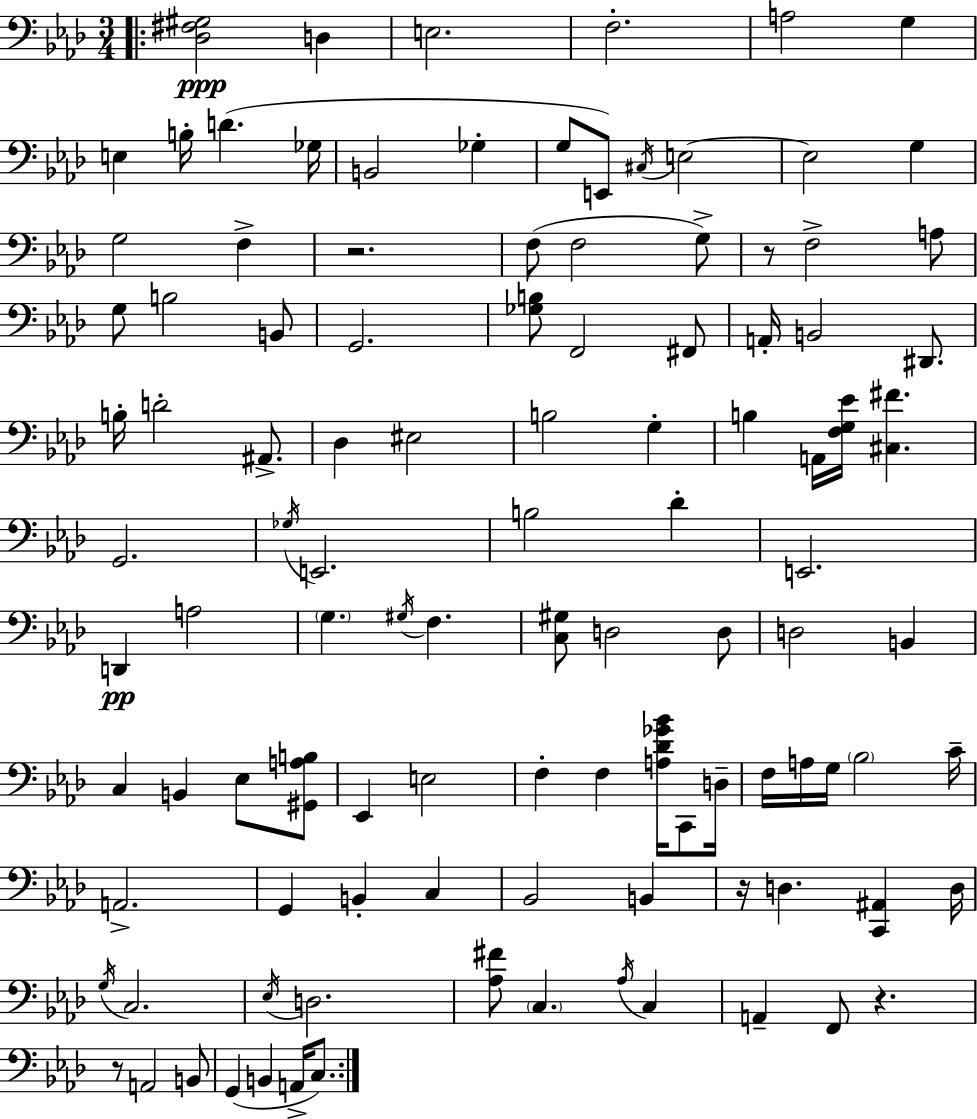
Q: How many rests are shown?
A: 5